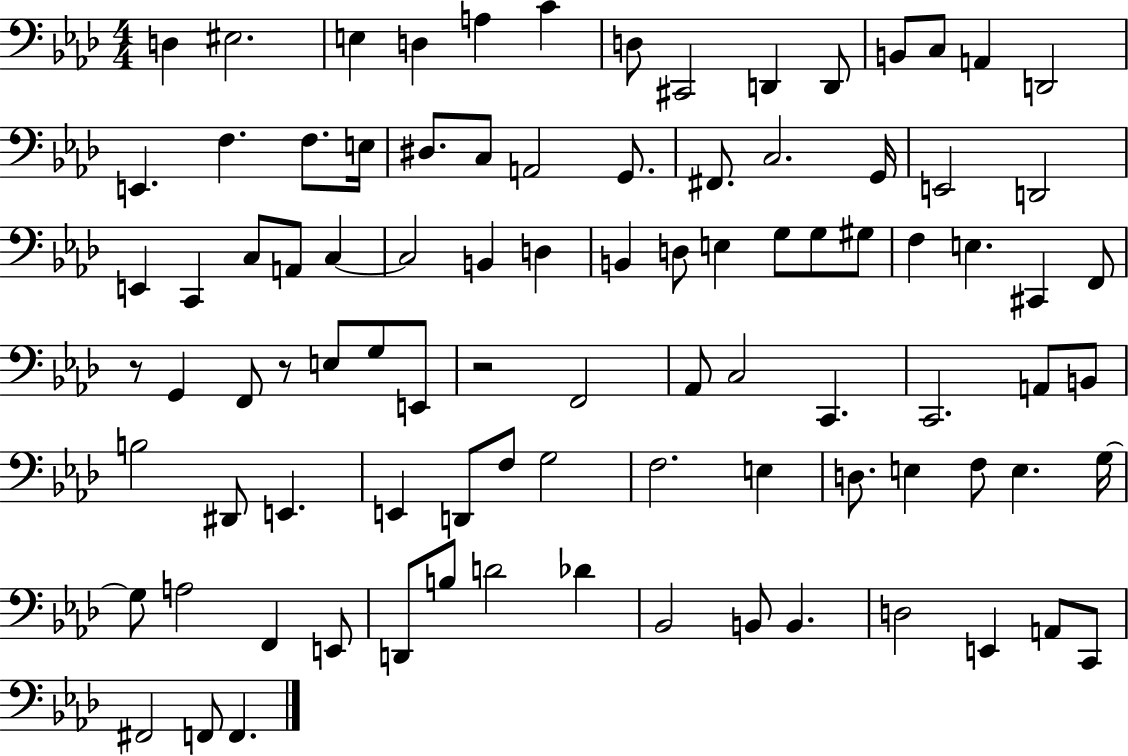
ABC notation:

X:1
T:
M:4/4
L:1/8
K:Ab clef=bass
=D,2 ^E,6 | =E,2 =D,2 =A,2 C2 | =D, ^C,,4 =D,,2 =D,, | =B,, C, =A,,2 =D,,4 |
=E,,3 F,3 F,3/2 =E,/2 | ^D,3/2 C, =A,,4 G,,3/2 | ^F,,3/2 C,6 G,,/2 | =E,,4 =D,,4 |
=E,,2 C,,2 C, =A,, C,2- | C,4 =B,,2 =D,2 | =B,,2 =D, =E,2 G, G, ^G, | F,2 =E,3 ^C,,2 F,, |
z G,,2 F,, z =E, G, =E,, | z4 F,,4 | A,, C,4 C,,3 | C,,6 =A,, =B,, |
=B,4 ^D,, =E,,3 | =E,,2 =D,, F, G,4 | F,6 =E,2 | =D,3/2 =E,2 F, =E,3 G,/2- |
G, =A,4 F,,2 =E,, | =D,, =B, =D4 _D2 | B,,4 =B,, =B,,3 | =D,4 =E,,2 =A,, C,, |
^F,,4 =F,, =F,,3 |]